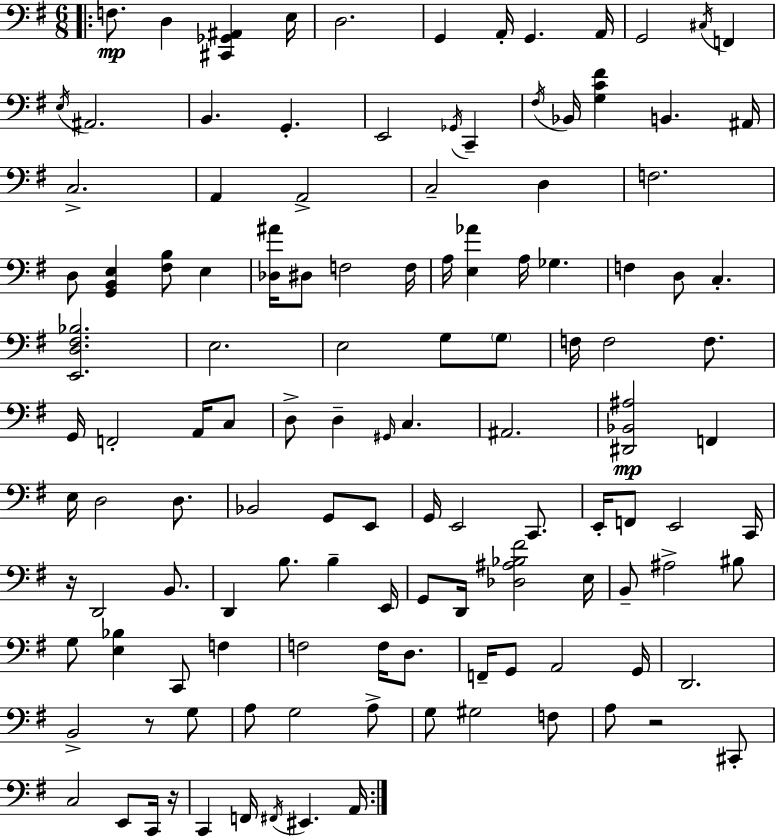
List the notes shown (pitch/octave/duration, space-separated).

F3/e. D3/q [C#2,Gb2,A#2]/q E3/s D3/h. G2/q A2/s G2/q. A2/s G2/h {C#3/s} F2/q {E3/s} A#2/h. B2/q. G2/q. E2/h {Gb2/s} C2/q {F#3/s} Bb2/s [G3,C4,F#4]/q B2/q. A#2/s C3/h. A2/q A2/h C3/h D3/q F3/h. D3/e [G2,B2,E3]/q [F#3,B3]/e E3/q [Db3,A#4]/s D#3/e F3/h F3/s A3/s [E3,Ab4]/q A3/s Gb3/q. F3/q D3/e C3/q. [E2,D3,F#3,Bb3]/h. E3/h. E3/h G3/e G3/e F3/s F3/h F3/e. G2/s F2/h A2/s C3/e D3/e D3/q {G#2/s} C3/q. A#2/h. [D#2,Bb2,A#3]/h F2/q E3/s D3/h D3/e. Bb2/h G2/e E2/e G2/s E2/h C2/e. E2/s F2/e E2/h C2/s R/s D2/h B2/e. D2/q B3/e. B3/q E2/s G2/e D2/s [Db3,A#3,Bb3,F#4]/h E3/s B2/e A#3/h B#3/e G3/e [E3,Bb3]/q C2/e F3/q F3/h F3/s D3/e. F2/s G2/e A2/h G2/s D2/h. B2/h R/e G3/e A3/e G3/h A3/e G3/e G#3/h F3/e A3/e R/h C#2/e C3/h E2/e C2/s R/s C2/q F2/s {F#2/s} E#2/q. A2/s